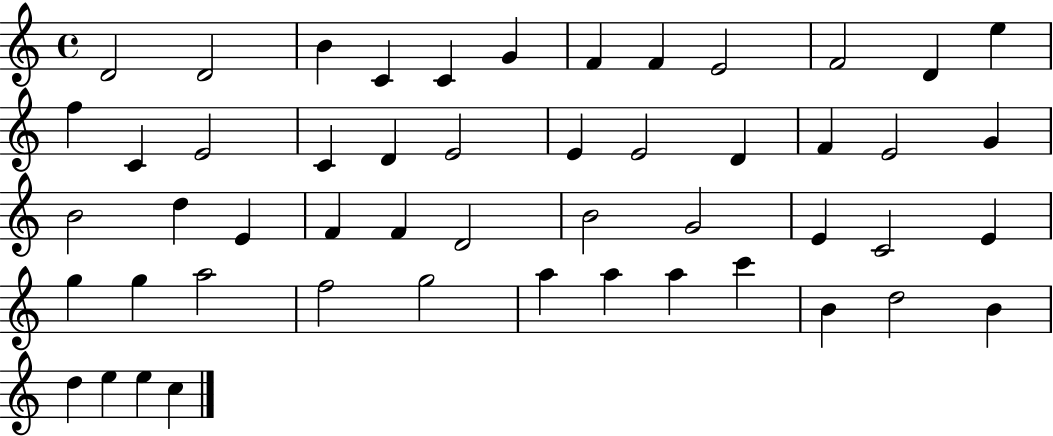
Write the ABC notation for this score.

X:1
T:
M:C
L:1/8
K:C
D4 D4 | B2 C2 C2 G2 | F2 F2 E4 | F4 D2 e2 |
f2 C2 E4 | C2 D2 E4 | E2 E4 D2 | F2 E4 G2 |
B4 d2 E2 | F2 F2 D4 | B4 G4 | E2 C4 E2 |
g2 g2 a4 | f4 g4 | a2 a2 a2 c'2 | B2 d4 B2 |
d2 e2 e2 c2 |]